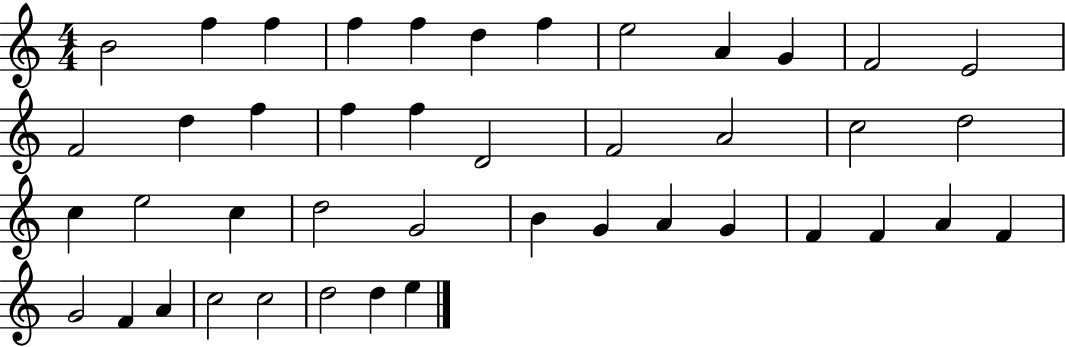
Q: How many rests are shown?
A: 0